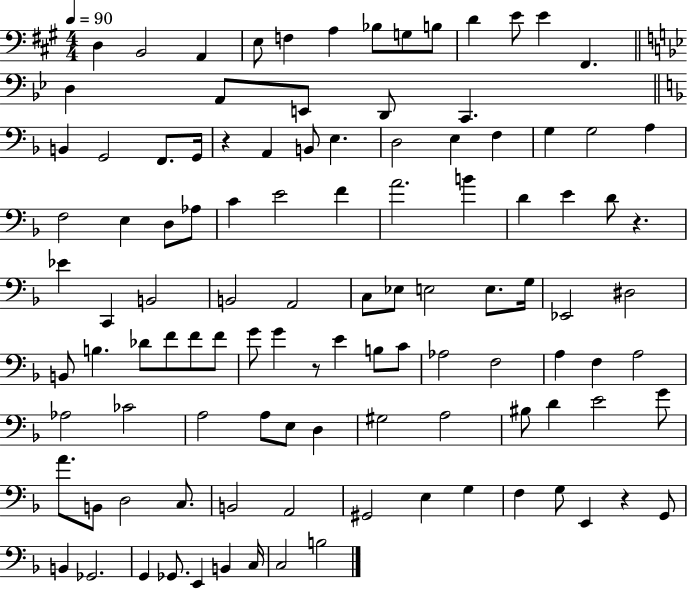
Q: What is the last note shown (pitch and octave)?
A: B3